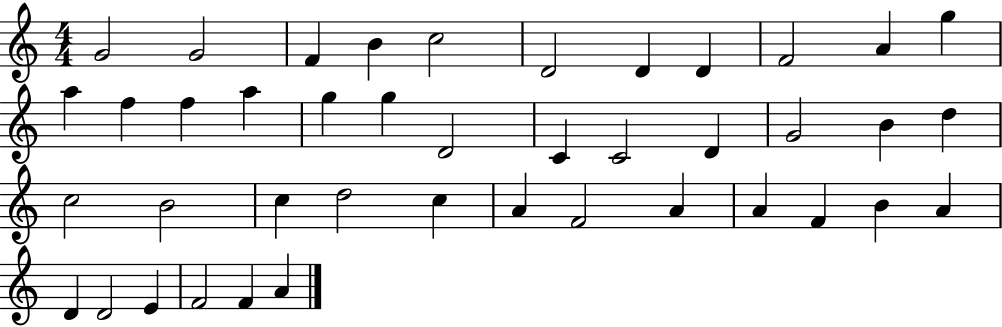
G4/h G4/h F4/q B4/q C5/h D4/h D4/q D4/q F4/h A4/q G5/q A5/q F5/q F5/q A5/q G5/q G5/q D4/h C4/q C4/h D4/q G4/h B4/q D5/q C5/h B4/h C5/q D5/h C5/q A4/q F4/h A4/q A4/q F4/q B4/q A4/q D4/q D4/h E4/q F4/h F4/q A4/q